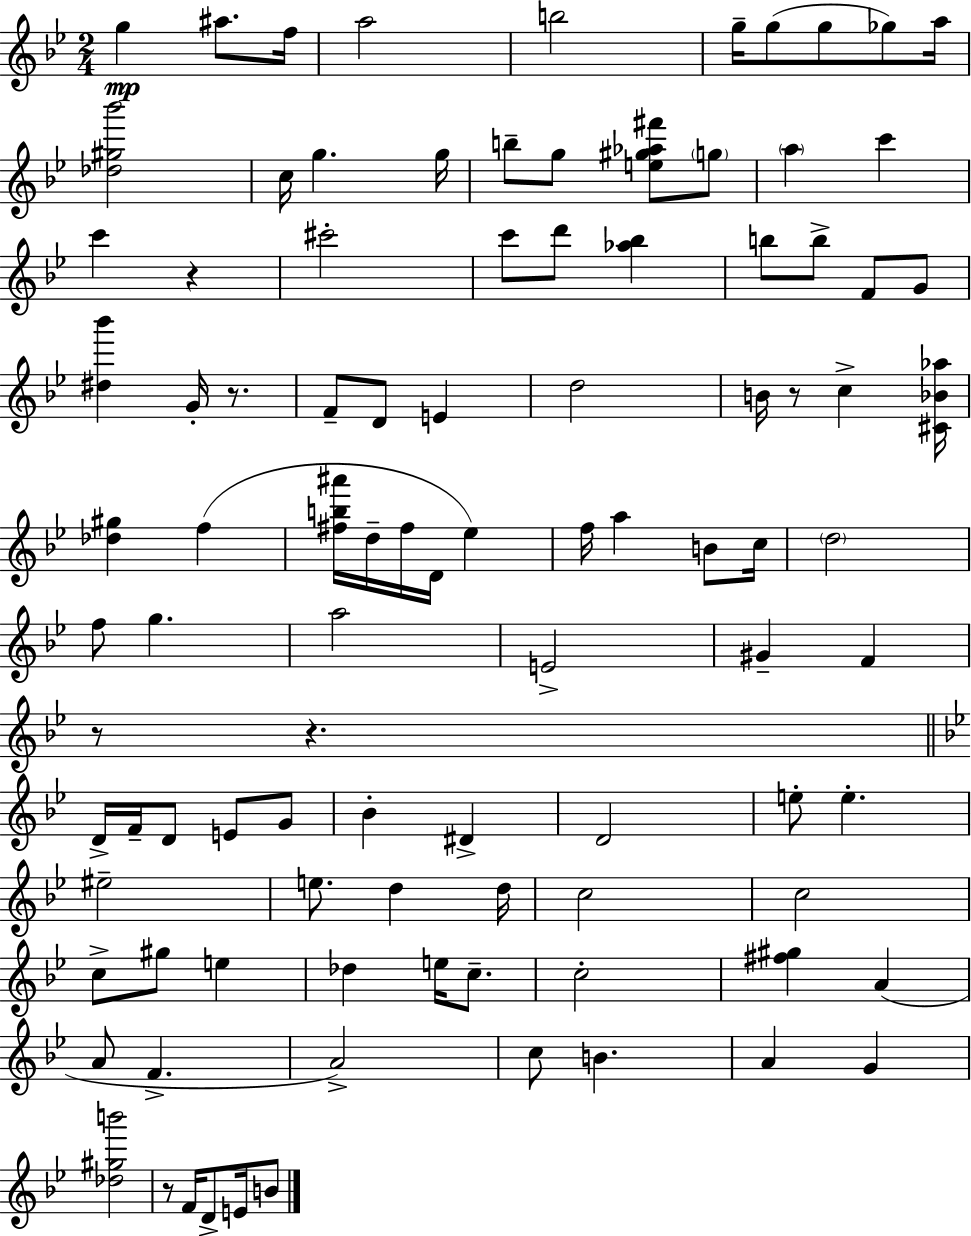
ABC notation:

X:1
T:
M:2/4
L:1/8
K:Bb
!mp!g2 ^a3/2 f/2 | a4 | =b4 | !tenuto!g/2 (g g _g) a/2 |
[_d^gb']4 | c/2 g3 g/2 | !tenuto!=b g [=e^g_a^f'] =g | a2 c'2 |
c'2 z2 | .^c'4 | c' d' [_ab]2 | =b !accent!=b F G |
[^db']2 .G/2 z3/2 | !tenuto!F D =E2 | d4 | =B/2 z !accent!c2 [^C_B_a]/2 |
[_d^g]2 (f2 | [^f=b^a']/2 !tenuto!d/2 ^f/2 D/2 e2) | f/2 a2 =B c/2 | d4 |
f g3 | a4 | !accent!=E4 | !tenuto!^G2 F2 |
z z3 ||
K:Bb
!accent!D/2 !tenuto!F/2 D =E G | .B2 !accent!^D2 | D4 | .=e .=e3 |
!tenuto!^e4 | =e3/2 d2 d/2 | c4 | c4 |
!accent!c ^g =e2 | _d2 =e/2 !tenuto!c3/2 | .c4 | [^f^g]2 (A2 |
A !accent!F3 | !accent!A4) | c =B3 | A2 G2 |
[_d^g=b']4 | z F/2 !accent!D =E/2 =B |]